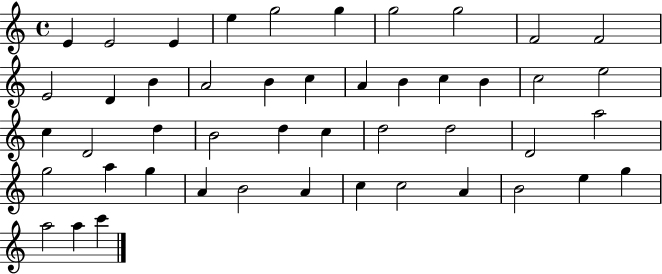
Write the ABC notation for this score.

X:1
T:
M:C
L:1/8
K:C
E2 E4 E2 | e2 g4 g2 | g4 g4 | F4 F4 |
E4 D2 B2 | A4 B2 c2 | A2 B2 c2 B2 | c4 e4 |
c2 D4 d2 | B4 d2 c2 | d4 d4 | D4 a4 |
g4 a2 g2 | A2 B4 A2 | c2 c4 A2 | B4 e2 g2 |
a4 a2 c'2 |]